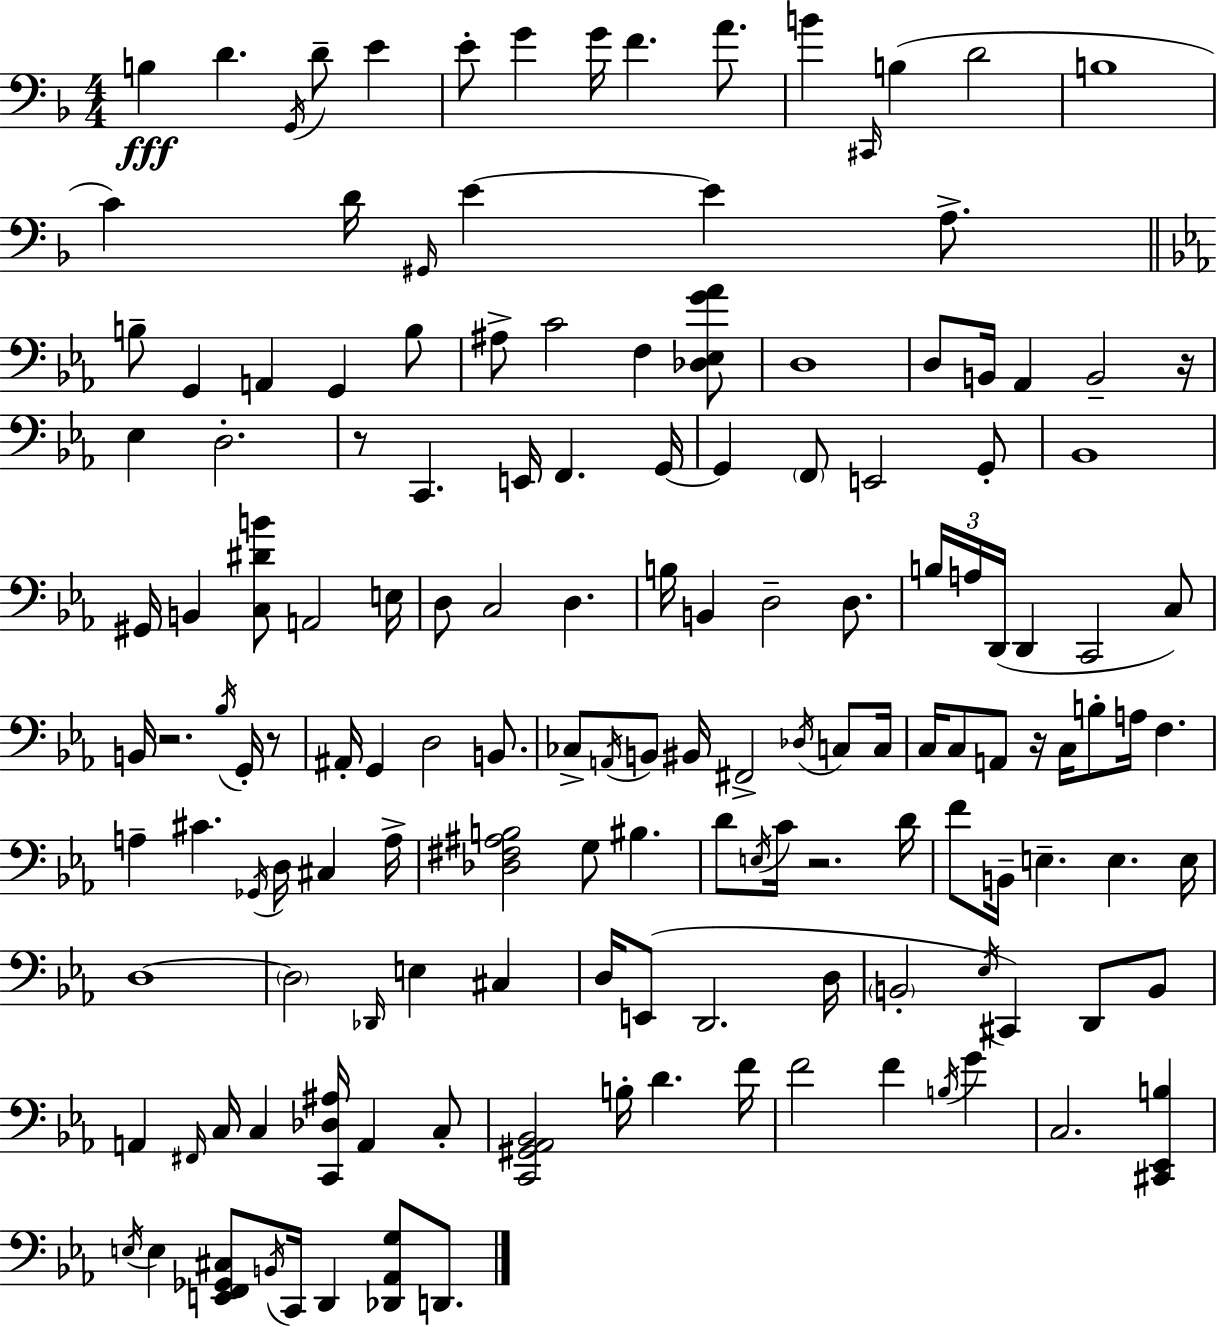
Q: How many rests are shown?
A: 6